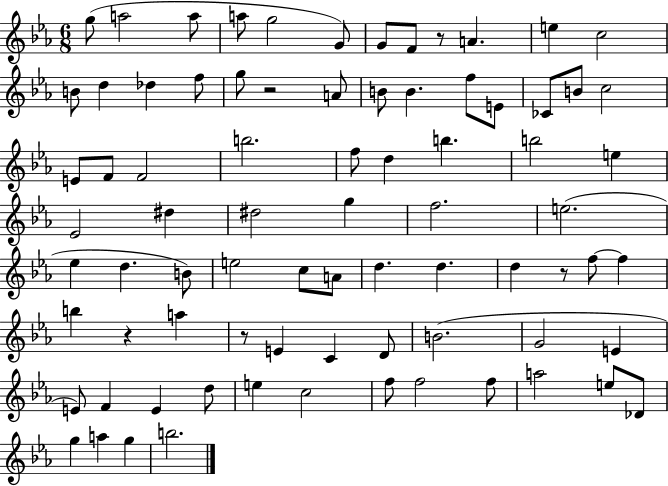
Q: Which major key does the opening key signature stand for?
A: Eb major